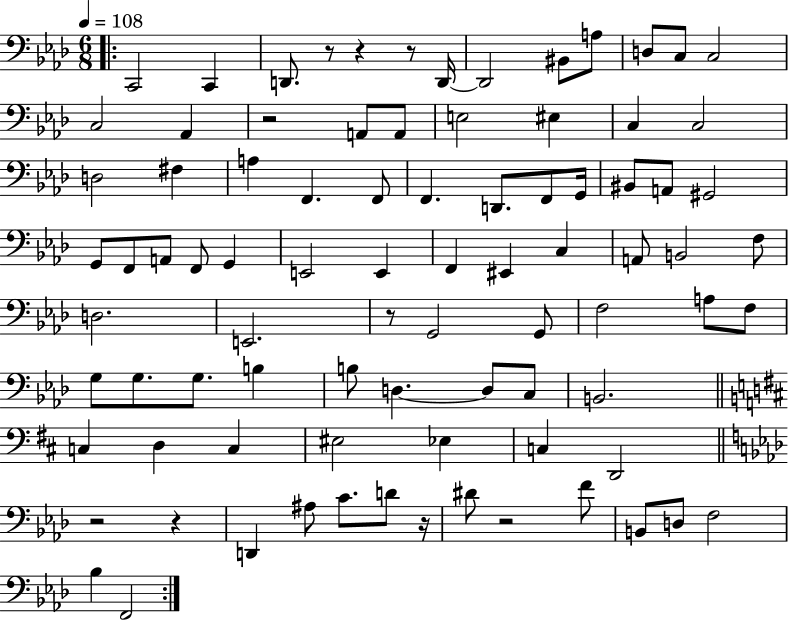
{
  \clef bass
  \numericTimeSignature
  \time 6/8
  \key aes \major
  \tempo 4 = 108
  \repeat volta 2 { \bar ".|:" c,2 c,4 | d,8. r8 r4 r8 d,16~ | d,2 bis,8 a8 | d8 c8 c2 | \break c2 aes,4 | r2 a,8 a,8 | e2 eis4 | c4 c2 | \break d2 fis4 | a4 f,4. f,8 | f,4. d,8. f,8 g,16 | bis,8 a,8 gis,2 | \break g,8 f,8 a,8 f,8 g,4 | e,2 e,4 | f,4 eis,4 c4 | a,8 b,2 f8 | \break d2. | e,2. | r8 g,2 g,8 | f2 a8 f8 | \break g8 g8. g8. b4 | b8 d4.~ d8 c8 | b,2. | \bar "||" \break \key d \major c4 d4 c4 | eis2 ees4 | c4 d,2 | \bar "||" \break \key aes \major r2 r4 | d,4 ais8 c'8. d'8 r16 | dis'8 r2 f'8 | b,8 d8 f2 | \break bes4 f,2 | }
}